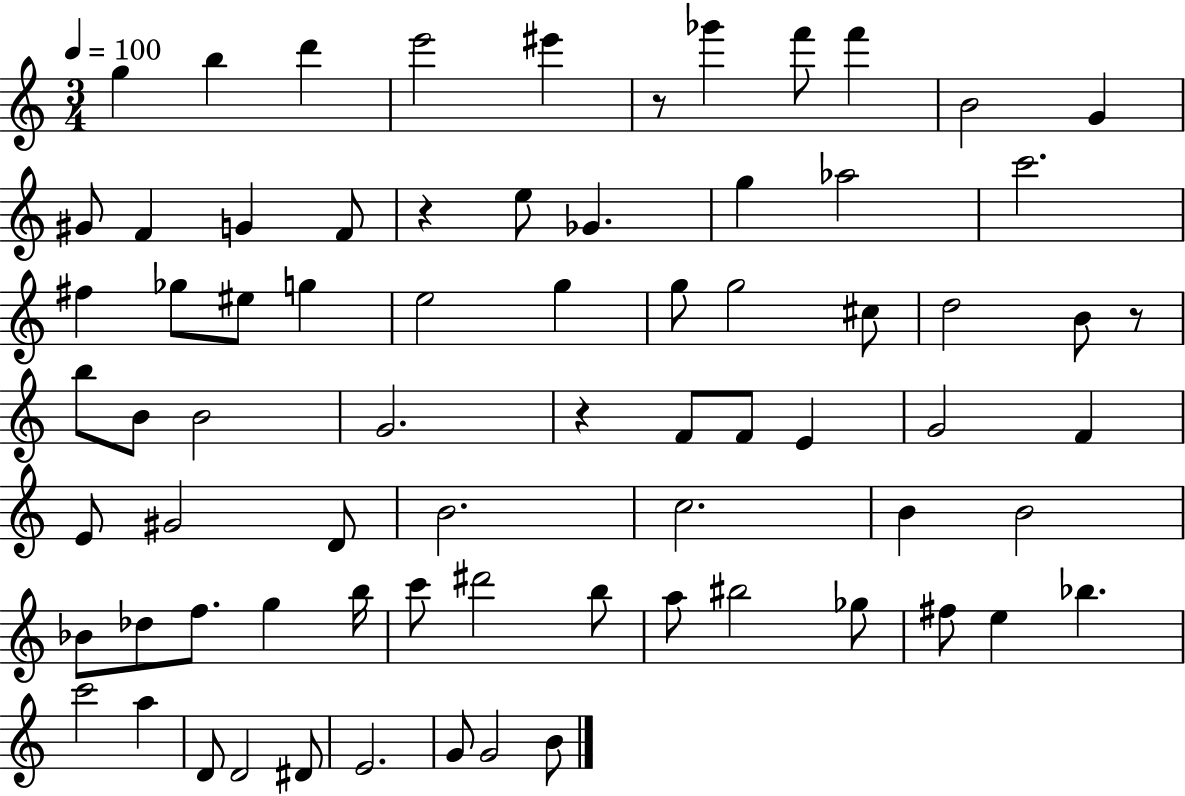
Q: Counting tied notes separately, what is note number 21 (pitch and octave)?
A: Gb5